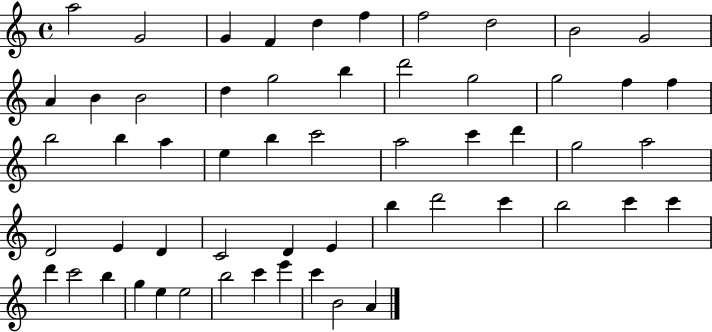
X:1
T:
M:C
L:1/8
K:C
a4 G4 | G2 F2 d2 f2 | f4 d4 | B4 G4 |
A2 B2 B4 | d2 g4 b2 | d'4 g4 | g4 f2 f2 |
b4 b2 a2 | e2 b2 c'4 | a4 c'2 d'2 | g4 a4 |
D4 E2 D2 | C4 D2 E2 | b2 d'4 c'2 | b4 c'2 c'2 |
d'2 c'4 b2 | g2 e2 e4 | b4 c'2 e'2 | c'2 B4 A2 |]